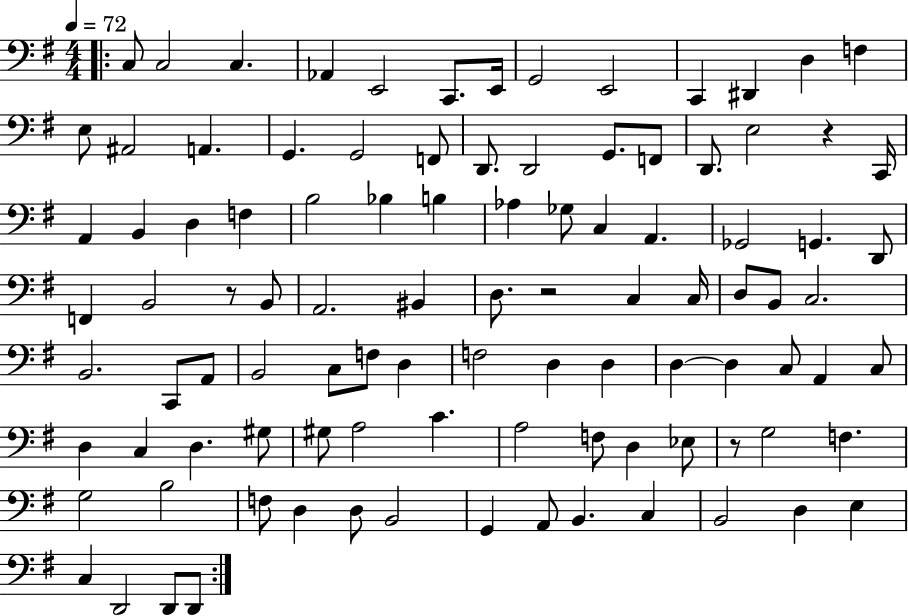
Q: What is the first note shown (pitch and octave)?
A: C3